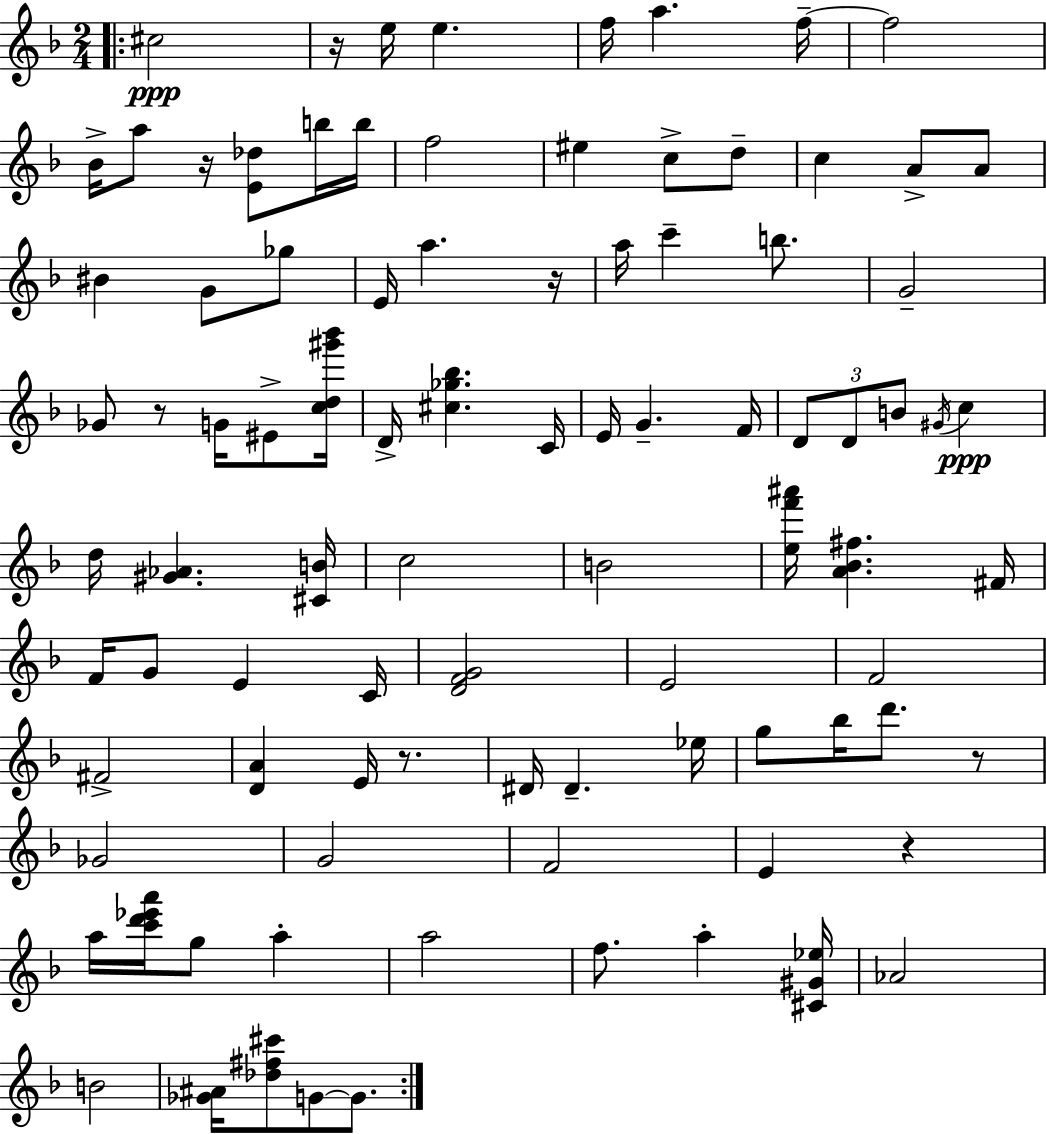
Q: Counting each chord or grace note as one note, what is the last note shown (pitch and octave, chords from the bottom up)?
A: G4